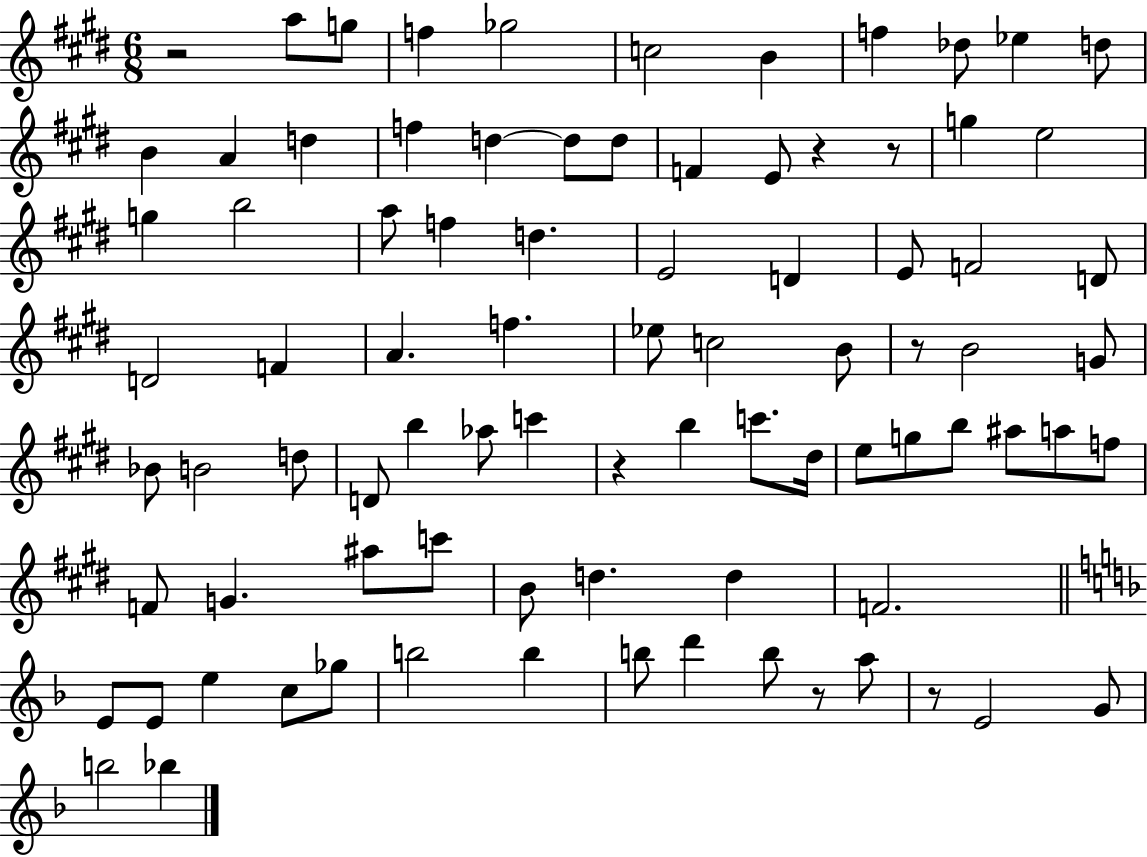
X:1
T:
M:6/8
L:1/8
K:E
z4 a =g | =f2 _g4 | =c4 B2 | =f2 _d _e2 =d |
B2 A2 =d2 | =f2 =d2- =d =d | =F2 E z2 z | =g2 e4 |
=g2 b4 | a =f2 =d3 | E4 =D2 | E =F4 =D |
=D4 =F2 | A3 =f3 | _e =c4 B | z B4 =G |
_B =B4 =d | =D b2 _a =c'2 | z2 b2 =c'3/2 d/2 | e =g b ^a =a =f |
=F =G3 ^a =c' | B =d3 =d2 | =F6 ||
K:F
E E e2 c _g | =b4 =b2 | =b d'2 =b z a | z E4 G |
=b4 _b2 |]